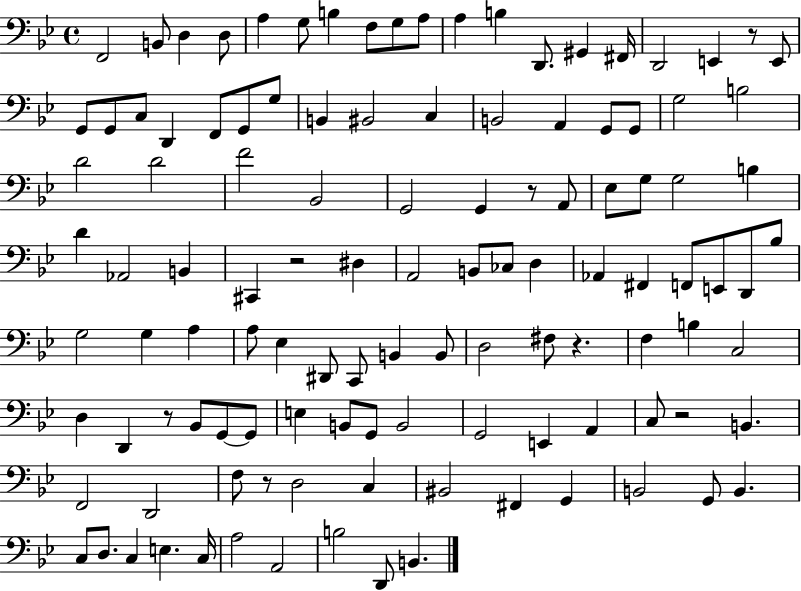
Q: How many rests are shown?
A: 7